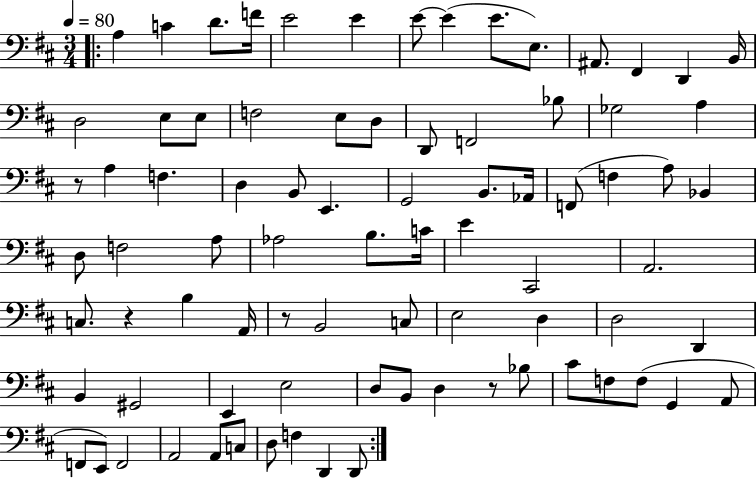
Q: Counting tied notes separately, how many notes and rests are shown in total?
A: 82